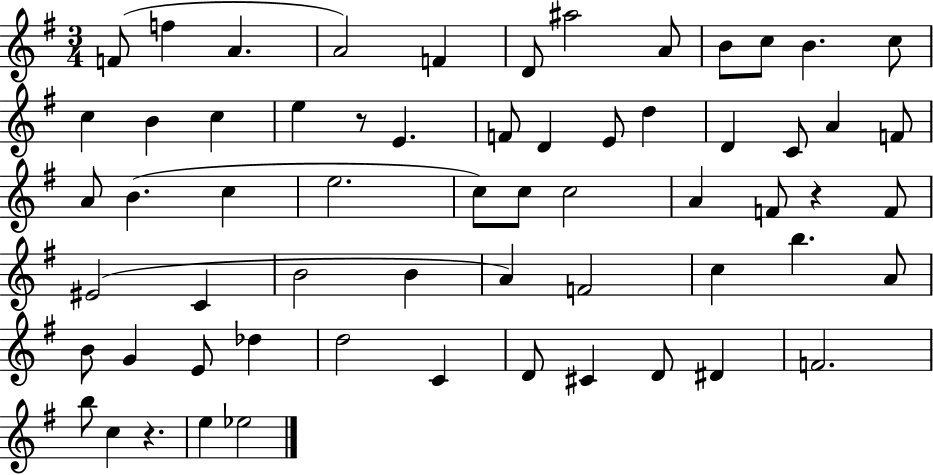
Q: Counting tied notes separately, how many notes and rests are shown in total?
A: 62